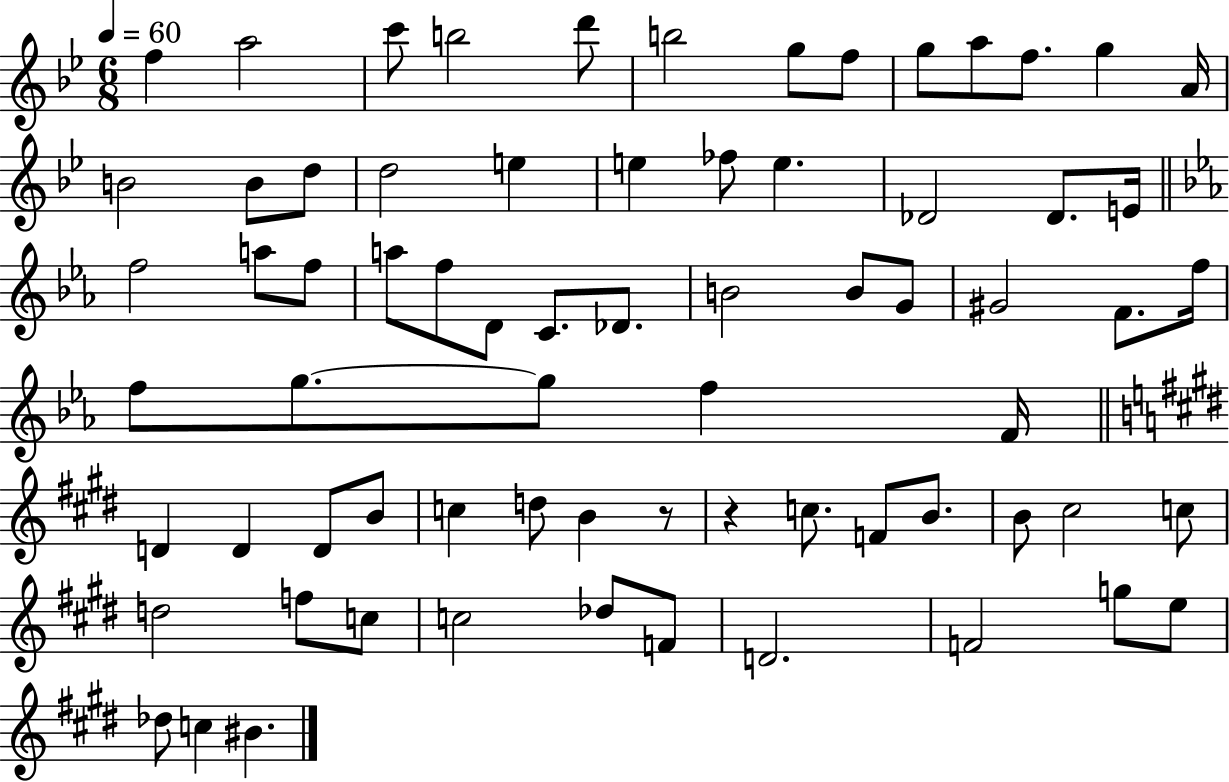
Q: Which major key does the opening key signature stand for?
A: Bb major